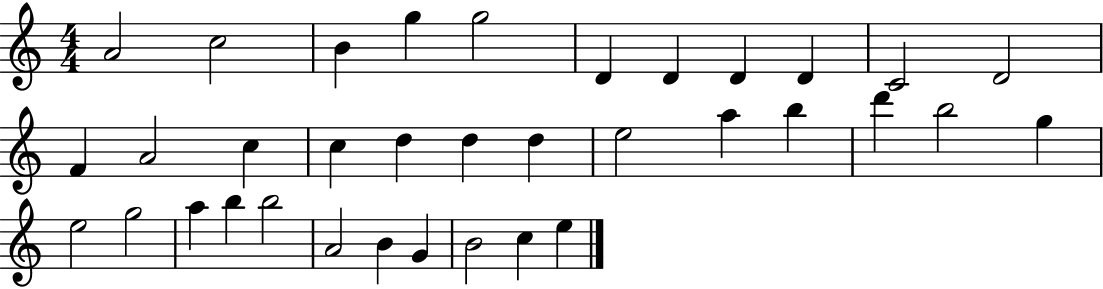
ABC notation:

X:1
T:
M:4/4
L:1/8
K:C
A4 c4 | B2 g2 g4 | D2 D2 D2 D2 | C4 D4 |
F2 A4 c2 | c2 d2 d2 d2 | e4 a2 b2 | d'2 b4 g2 |
e4 g4 | a2 b2 b4 | A4 B2 G2 | B4 c2 e2 |]